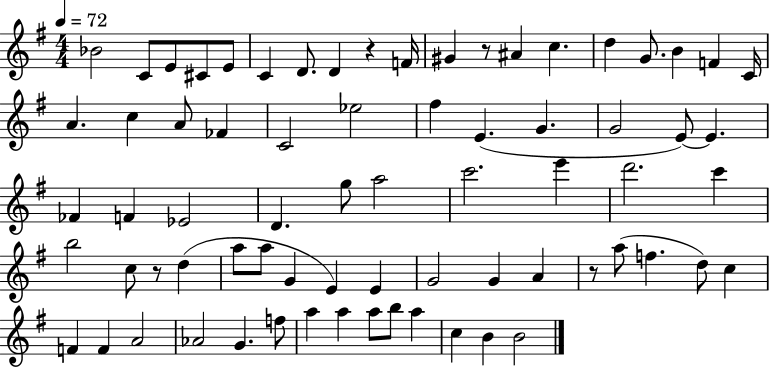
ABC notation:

X:1
T:
M:4/4
L:1/8
Q:1/4=72
K:G
_B4 C E ^C E | C2 D3/2 D2 z2 =F/2 | ^G2 z ^A2 c3 | d2 G3/2 B2 =F2 C/2 |
A3 c2 A _F2 | C4 _e4 | f2 (E3 G3 | G4 E-) E3 |
_F2 =F2 _E4 | D3 g a4 | c'6 e'2 | d'6 c'2 |
b4 c z (d2 | a a G2 E2) E2 | G4 G2 A2 | z (a =f3 d) c2 |
=F2 =F2 A4 | _A4 G3 =f | a2 a2 a b a2 | c2 B2 B4 |]